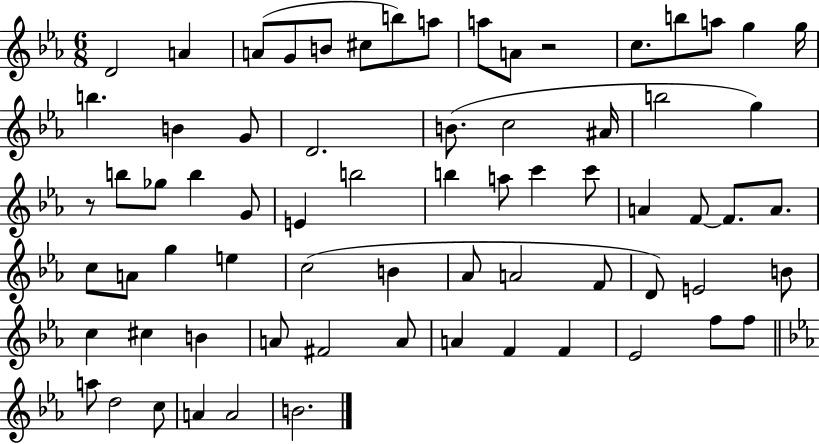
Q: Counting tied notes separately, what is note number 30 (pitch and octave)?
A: B5